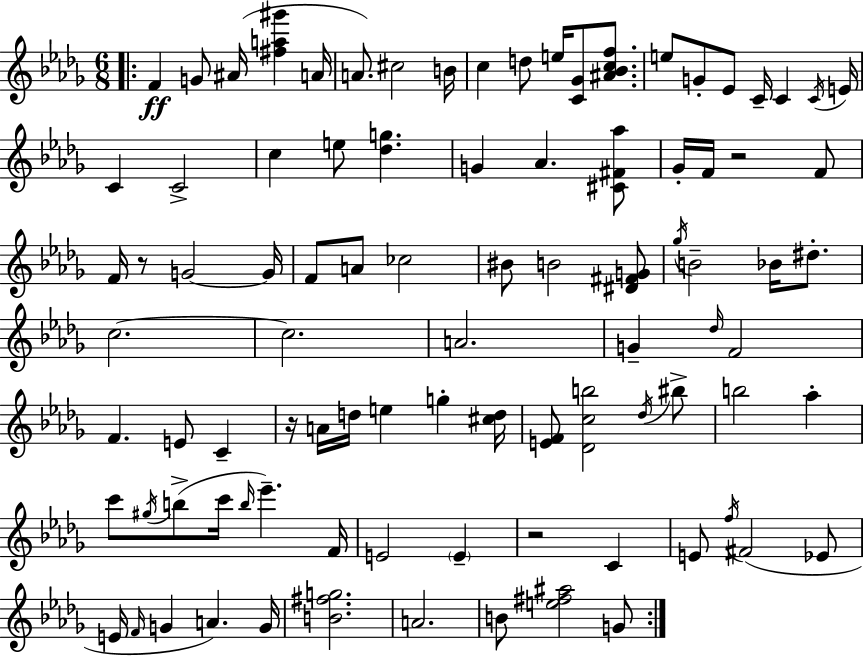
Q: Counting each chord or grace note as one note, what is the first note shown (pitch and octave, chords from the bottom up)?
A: F4